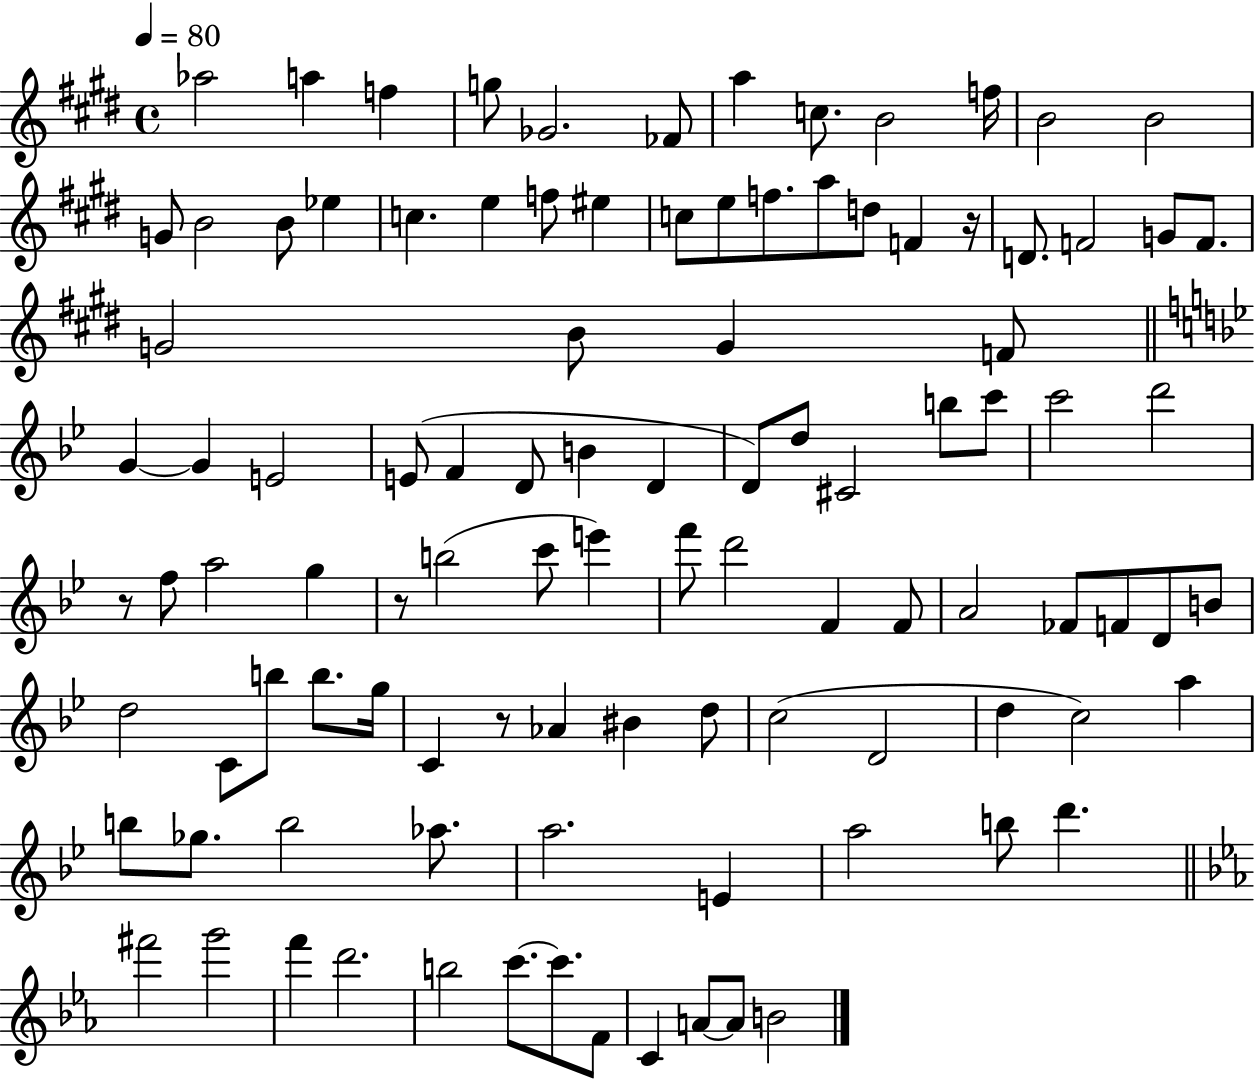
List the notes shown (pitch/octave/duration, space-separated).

Ab5/h A5/q F5/q G5/e Gb4/h. Fb4/e A5/q C5/e. B4/h F5/s B4/h B4/h G4/e B4/h B4/e Eb5/q C5/q. E5/q F5/e E#5/q C5/e E5/e F5/e. A5/e D5/e F4/q R/s D4/e. F4/h G4/e F4/e. G4/h B4/e G4/q F4/e G4/q G4/q E4/h E4/e F4/q D4/e B4/q D4/q D4/e D5/e C#4/h B5/e C6/e C6/h D6/h R/e F5/e A5/h G5/q R/e B5/h C6/e E6/q F6/e D6/h F4/q F4/e A4/h Fb4/e F4/e D4/e B4/e D5/h C4/e B5/e B5/e. G5/s C4/q R/e Ab4/q B#4/q D5/e C5/h D4/h D5/q C5/h A5/q B5/e Gb5/e. B5/h Ab5/e. A5/h. E4/q A5/h B5/e D6/q. F#6/h G6/h F6/q D6/h. B5/h C6/e. C6/e. F4/e C4/q A4/e A4/e B4/h